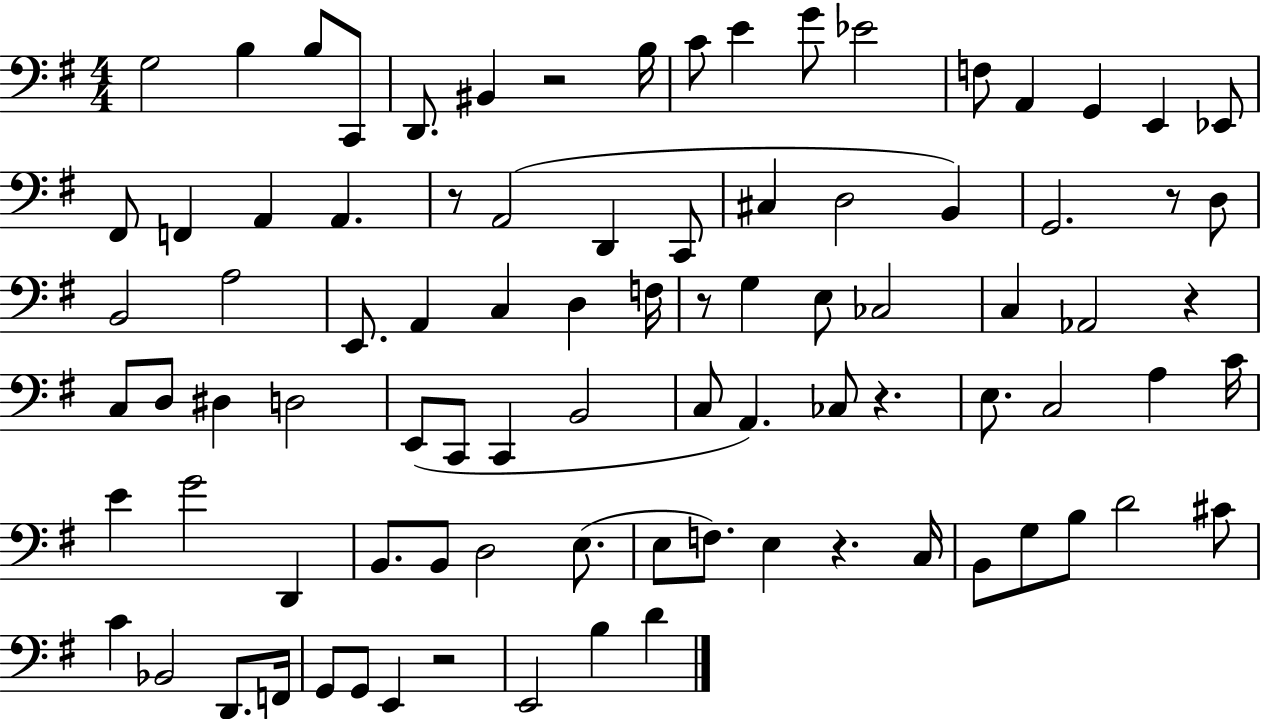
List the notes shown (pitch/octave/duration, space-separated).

G3/h B3/q B3/e C2/e D2/e. B#2/q R/h B3/s C4/e E4/q G4/e Eb4/h F3/e A2/q G2/q E2/q Eb2/e F#2/e F2/q A2/q A2/q. R/e A2/h D2/q C2/e C#3/q D3/h B2/q G2/h. R/e D3/e B2/h A3/h E2/e. A2/q C3/q D3/q F3/s R/e G3/q E3/e Cb3/h C3/q Ab2/h R/q C3/e D3/e D#3/q D3/h E2/e C2/e C2/q B2/h C3/e A2/q. Cb3/e R/q. E3/e. C3/h A3/q C4/s E4/q G4/h D2/q B2/e. B2/e D3/h E3/e. E3/e F3/e. E3/q R/q. C3/s B2/e G3/e B3/e D4/h C#4/e C4/q Bb2/h D2/e. F2/s G2/e G2/e E2/q R/h E2/h B3/q D4/q